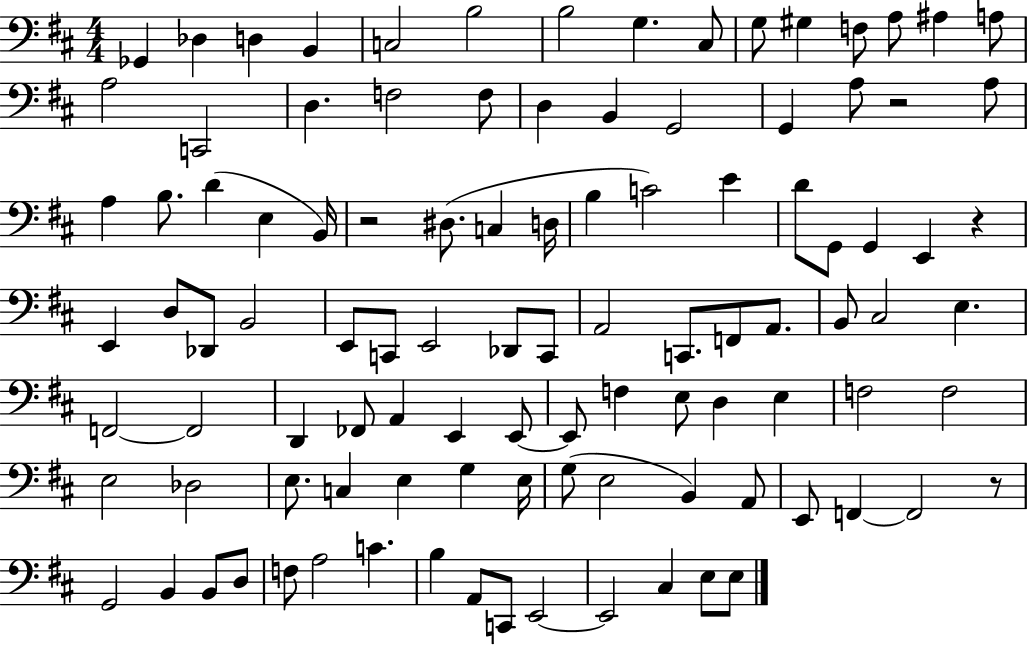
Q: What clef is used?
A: bass